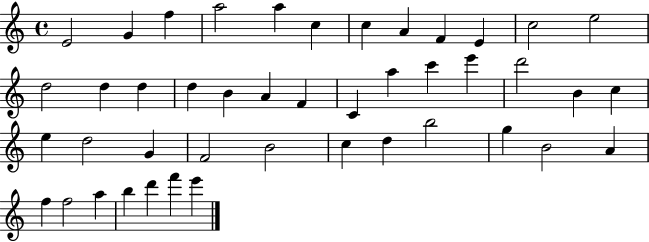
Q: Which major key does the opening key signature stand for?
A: C major